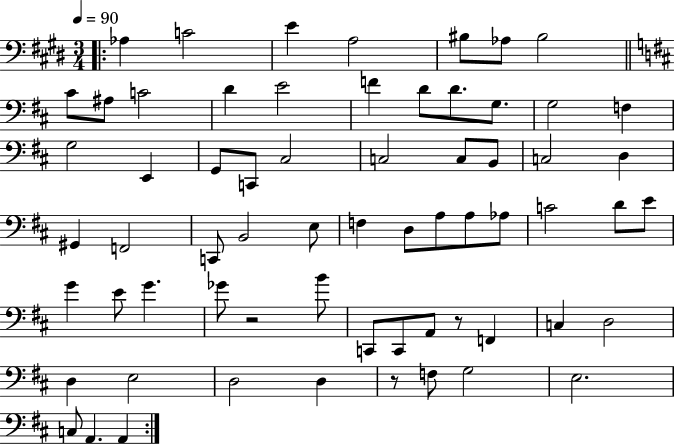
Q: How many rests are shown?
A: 3